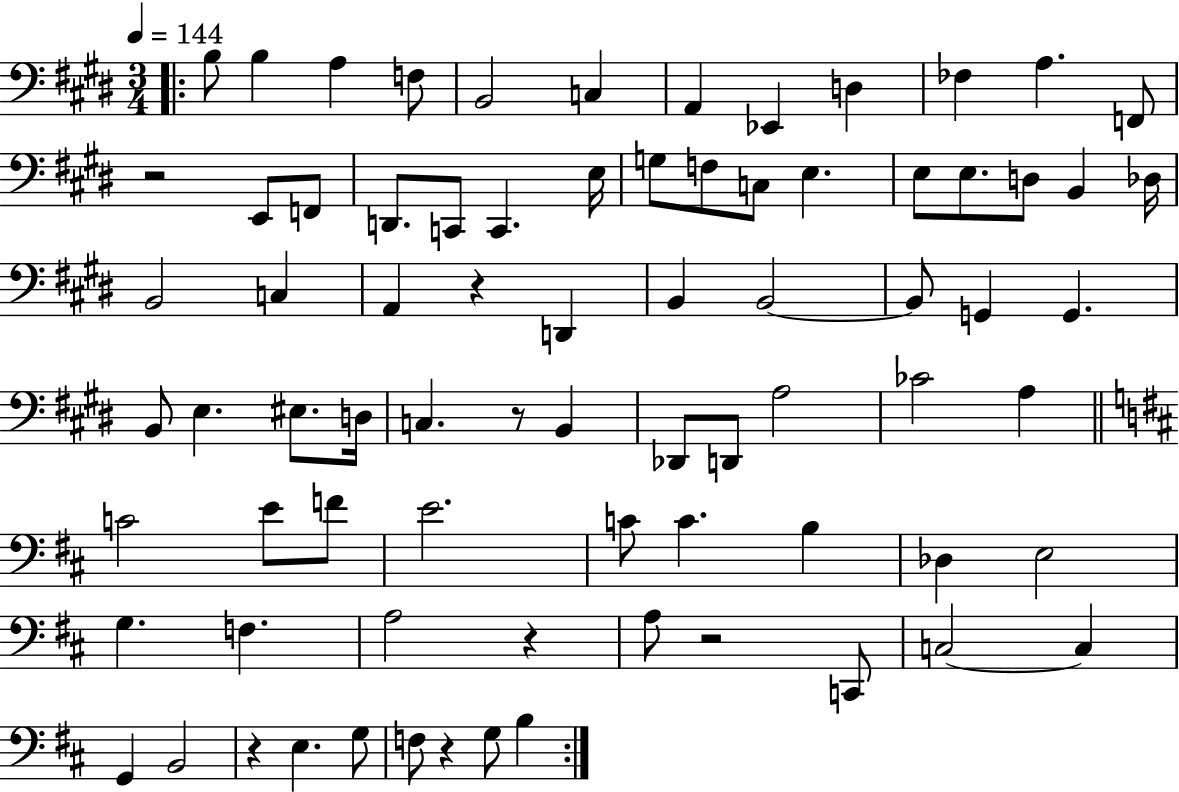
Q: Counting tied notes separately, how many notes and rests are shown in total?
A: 77